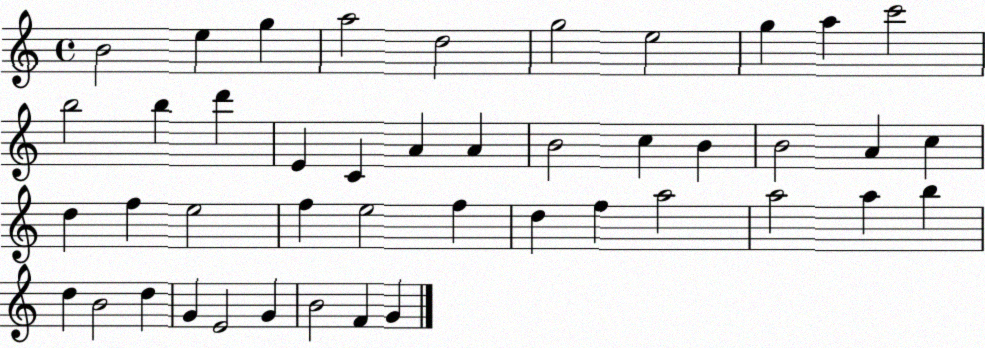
X:1
T:
M:C
L:1/8
K:C
B4 e2 g2 | a4 d4 | g4 e4 | g2 a2 c'4 |
b4 b2 d'2 | E2 C2 A2 A2 | B4 c2 B2 | B4 A2 c2 |
d2 f2 e4 | f2 e4 f2 | d2 f2 a4 | a4 a2 b2 |
d2 B4 d2 | G2 E4 G2 | B4 F2 G2 |]